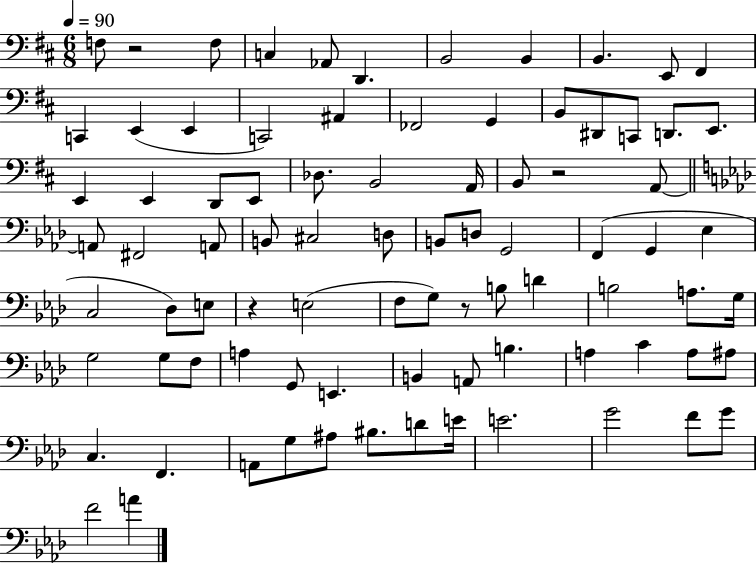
F3/e R/h F3/e C3/q Ab2/e D2/q. B2/h B2/q B2/q. E2/e F#2/q C2/q E2/q E2/q C2/h A#2/q Fb2/h G2/q B2/e D#2/e C2/e D2/e. E2/e. E2/q E2/q D2/e E2/e Db3/e. B2/h A2/s B2/e R/h A2/e A2/e F#2/h A2/e B2/e C#3/h D3/e B2/e D3/e G2/h F2/q G2/q Eb3/q C3/h Db3/e E3/e R/q E3/h F3/e G3/e R/e B3/e D4/q B3/h A3/e. G3/s G3/h G3/e F3/e A3/q G2/e E2/q. B2/q A2/e B3/q. A3/q C4/q A3/e A#3/e C3/q. F2/q. A2/e G3/e A#3/e B#3/e. D4/e E4/s E4/h. G4/h F4/e G4/e F4/h A4/q